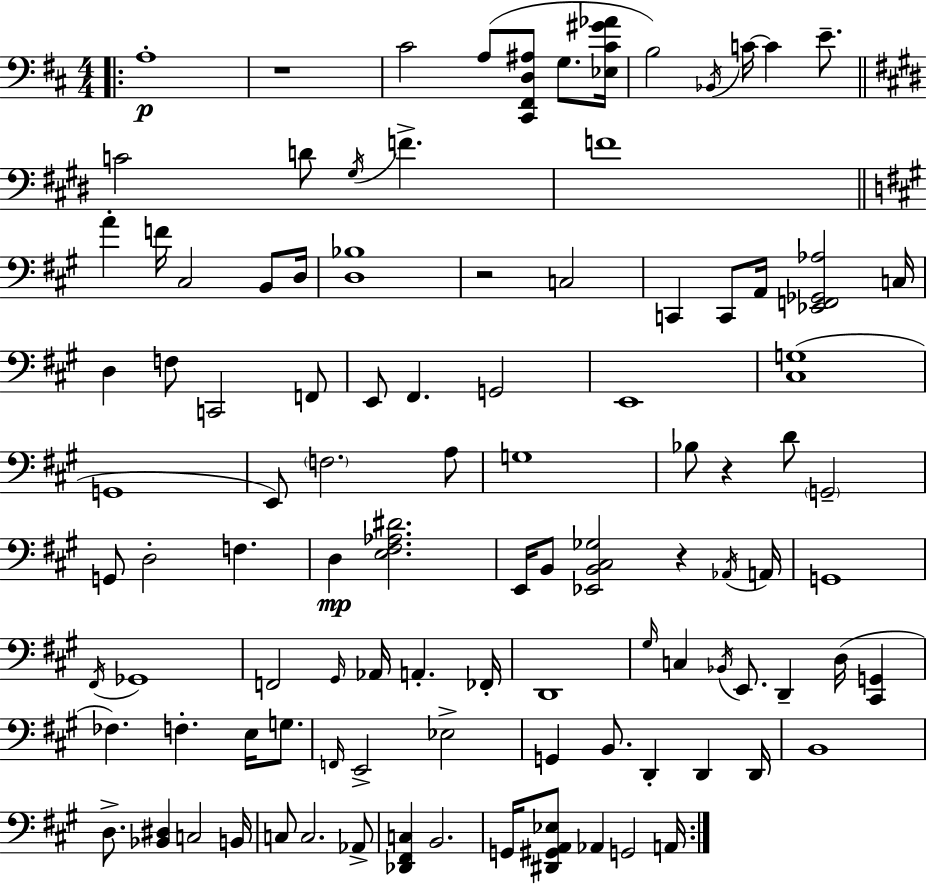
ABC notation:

X:1
T:
M:4/4
L:1/8
K:D clef=bass
|: !p!.A,8 | z8 | C4 (A, [C,,F,,D,^A,] G,3/2 [_E,C^G_A]/2 | B,4) {/_B,,/2} =C/2- =C2 !tenuto!E3/2 ||
K:E clef=bass
=C4 =D {/G,/2} !accent!=F3 | =F8 ||
K:A clef=bass
.A2 =F/2 C,4 B,, D,/2 | [D,_B,]8 | z4 =C,4 | =C,,2 =C,, A,,/2 [_E,,=F,,_G,,_A,]4 =C,/2 |
D,2 =F, =C,,4 =F,, | E,, F,,3 =G,,4 | E,,8 | ([C,=G,]8 |
=G,,8 | E,,) =F,6 A, | =G,8 | _B, z2 D !tenuto!=G,,4 |
=G,, .D,4 =F,3 | !mp!D,2 [E,F,_A,^D]6 | E,,/2 B,, [_E,,B,,C,_G,]4 z2 {/_A,,/2} =A,,/2 | =G,,8 |
{/F,,/2} _G,,8 | =F,,4 {G,,/2} _A,,/2 .=A,,3 ._F,,/2 | D,,8 | {G,/2} =C,2 {/_B,,/2} E,,3/2 !tenuto!D,,2 (D,/2 [^C,,=G,,]2 |
_F,3) .=F,3 E,/2 =G,3/2 | {=F,,/2} !accent!E,,4 !accent!_E,4 | =G,,2 B,,3/2 .D,,2 D,,2 D,,/2 | B,,8 |
!accent!D,3/2 [_B,,^D,]2 =C,4 =B,,/2 | =C, =C,6 !accent!_A,, | [_D,,F,,=C,]2 B,,6 | =G,,/2 [^D,,^G,,A,,_E,] _A,,2 =G,,4 =A,,/2 :|